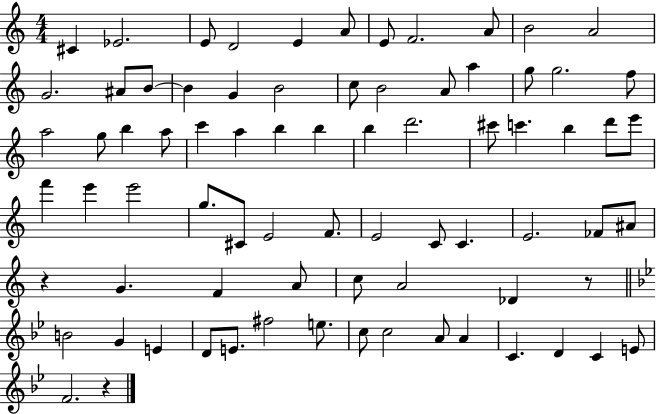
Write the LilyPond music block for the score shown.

{
  \clef treble
  \numericTimeSignature
  \time 4/4
  \key c \major
  cis'4 ees'2. | e'8 d'2 e'4 a'8 | e'8 f'2. a'8 | b'2 a'2 | \break g'2. ais'8 b'8~ | b'4 g'4 b'2 | c''8 b'2 a'8 a''4 | g''8 g''2. f''8 | \break a''2 g''8 b''4 a''8 | c'''4 a''4 b''4 b''4 | b''4 d'''2. | cis'''8 c'''4. b''4 d'''8 e'''8 | \break f'''4 e'''4 e'''2 | g''8. cis'8 e'2 f'8. | e'2 c'8 c'4. | e'2. fes'8 ais'8 | \break r4 g'4. f'4 a'8 | c''8 a'2 des'4 r8 | \bar "||" \break \key bes \major b'2 g'4 e'4 | d'8 e'8. fis''2 e''8. | c''8 c''2 a'8 a'4 | c'4. d'4 c'4 e'8 | \break f'2. r4 | \bar "|."
}